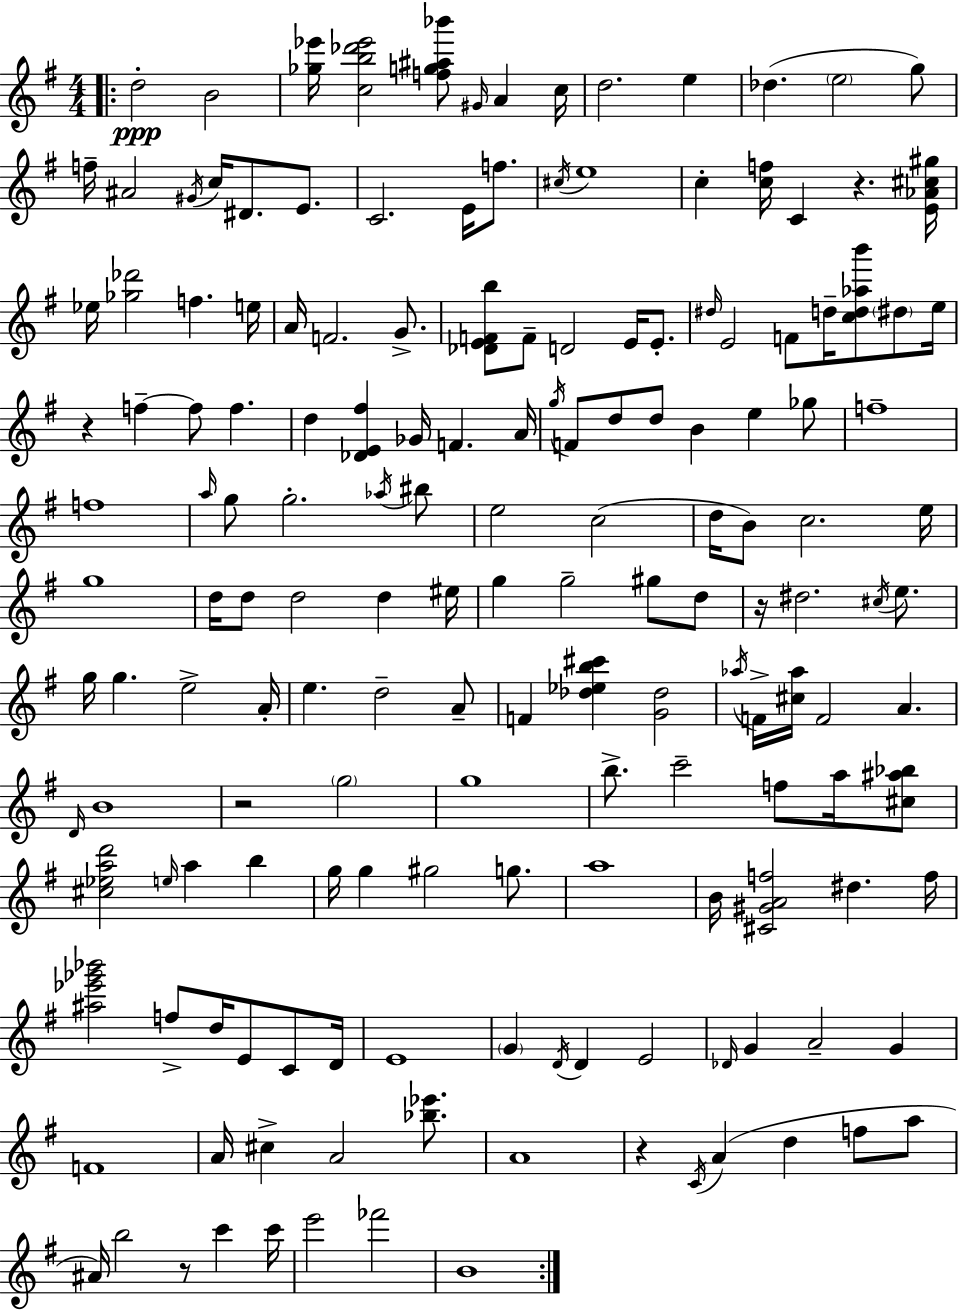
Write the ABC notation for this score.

X:1
T:
M:4/4
L:1/8
K:Em
|: !ppp!.d4 B4 | [_g_e']/2 [cb_d'_e']4 [=f=g^a_b'] {^G/2} =A2 c/2 | d6 e2 | (_d3 e4 g) |
!tenuto!=f/2 ^A4 {/^G/2} c/2 ^D3/2 E3/2 | C6 E/2 =f3/2 | {/^c/2} e8 | .c2 [c=f]/2 C2 z3 [E_A^c^g]/2 |
_e/2 [_g_d']4 =f3 =e/2 | A/2 =F6 !accent!G3/2 | [_DE=Fb] !tenuto!=F =D4 E/2 .E3/2 | {^d/2} E4 =F !tenuto!=d/2 [c=d_ab'] ^d e/2 |
z2 !tenuto!=f2- =f =f3 | d2 [_DEf]2 _G/2 =F3 A/2 | {/g/2} =F d d B2 e2 _g | !tenuto!=f8 |
=f8 | {a/2} g .g6 {/_a/2} ^b | e4 (c4 | d/2 B) c6 e/2 |
g8 | d/2 d d4 d2 ^e/2 | g2 !tenuto!g4 ^g d | z/2 ^d6 {/^c/2} e3/2 |
g/2 g3 !accent!e4 .A/2 | e3 !tenuto!d4 !tenuto!A | =F2 [_d_eb^c']2 [G_d]4 | {/_a/2} !accent!=F/2 [^c_a]/2 =F4 =A3 |
{D/2} B8 | z4 g4 | g8 | !accent!b3/2 !tenuto!c'4 =f a/2 [^c^a_b] |
[^c_ead']4 {=e/2} a2 b2 | g/2 g2 ^g4 =g3/2 | a8 | B/2 [^C^GA=f]4 ^d3 =f/2 |
[^a_e'_g'_b']4 !accent!=f d/2 =E C D/2 | E8 | G2 {/D/2} D2 E4 | {_D/2} G2 !tenuto!A4 G2 |
=F8 | A/2 !accent!^c2 A4 [_b_e']3/2 | A8 | z2 {/C/2} (A2 d2 =f a |
^A/2) b4 z c'2 c'/2 | e'4 _f'4 | B8 :|